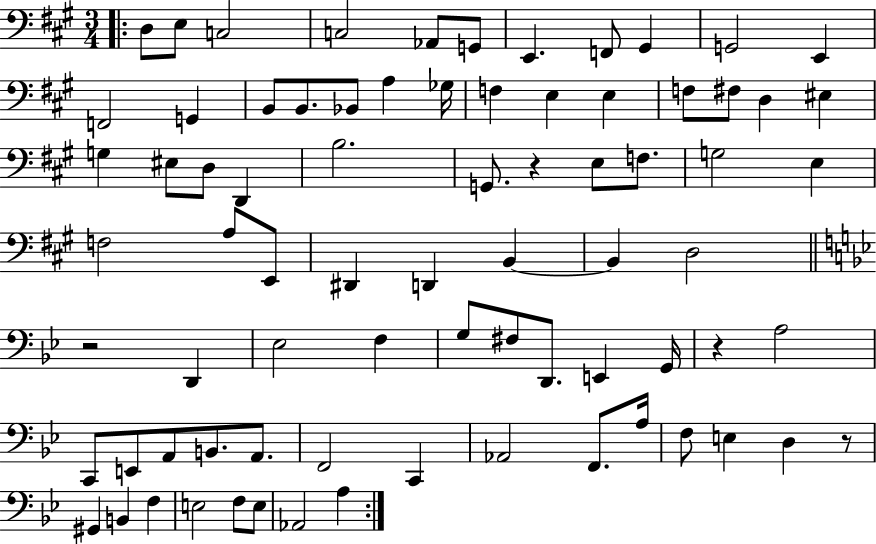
{
  \clef bass
  \numericTimeSignature
  \time 3/4
  \key a \major
  \repeat volta 2 { \bar ".|:" d8 e8 c2 | c2 aes,8 g,8 | e,4. f,8 gis,4 | g,2 e,4 | \break f,2 g,4 | b,8 b,8. bes,8 a4 ges16 | f4 e4 e4 | f8 fis8 d4 eis4 | \break g4 eis8 d8 d,4 | b2. | g,8. r4 e8 f8. | g2 e4 | \break f2 a8 e,8 | dis,4 d,4 b,4~ | b,4 d2 | \bar "||" \break \key g \minor r2 d,4 | ees2 f4 | g8 fis8 d,8. e,4 g,16 | r4 a2 | \break c,8 e,8 a,8 b,8. a,8. | f,2 c,4 | aes,2 f,8. a16 | f8 e4 d4 r8 | \break gis,4 b,4 f4 | e2 f8 e8 | aes,2 a4 | }
}